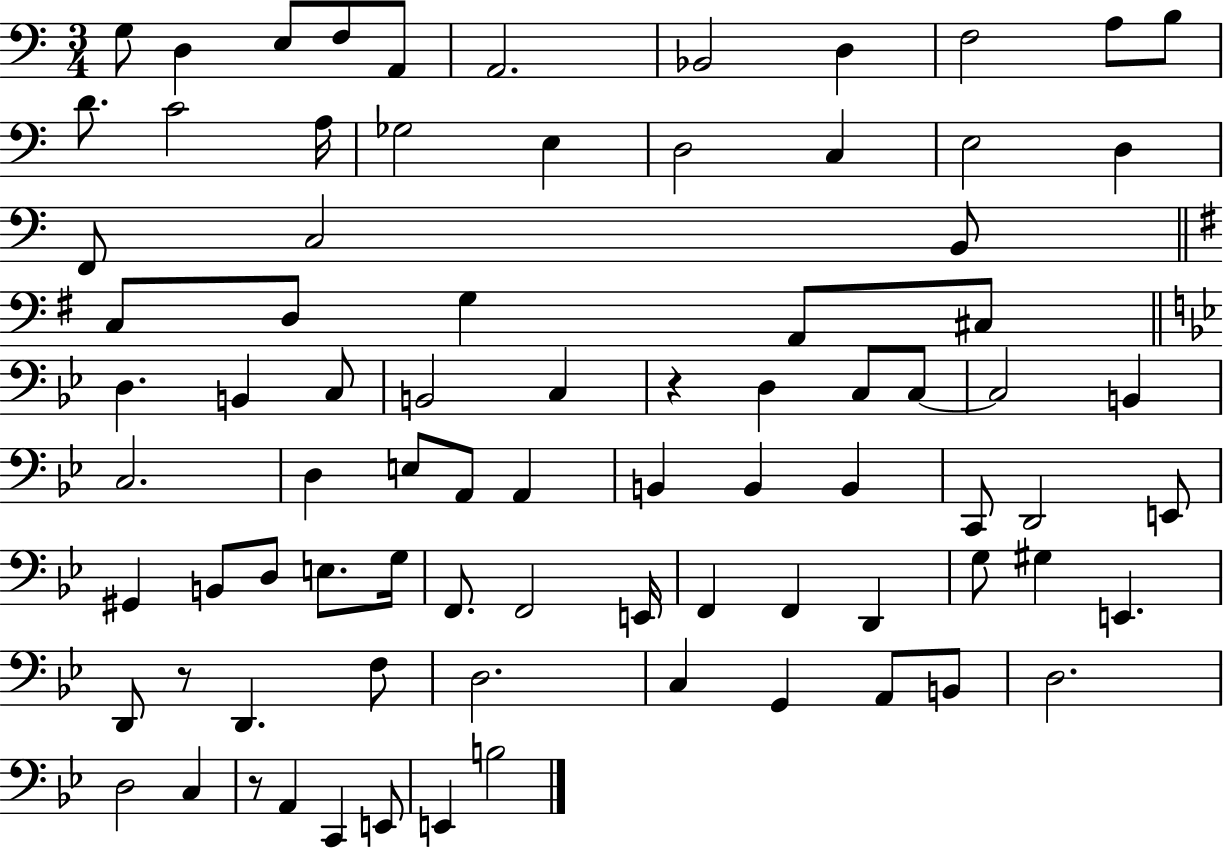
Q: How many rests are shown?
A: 3